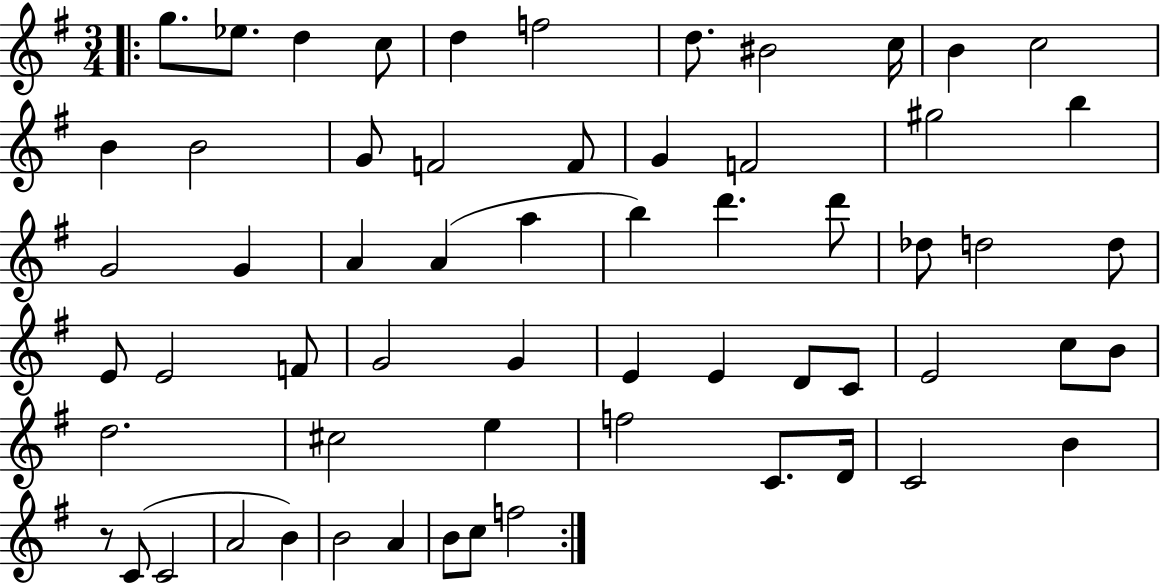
{
  \clef treble
  \numericTimeSignature
  \time 3/4
  \key g \major
  \repeat volta 2 { \bar ".|:" g''8. ees''8. d''4 c''8 | d''4 f''2 | d''8. bis'2 c''16 | b'4 c''2 | \break b'4 b'2 | g'8 f'2 f'8 | g'4 f'2 | gis''2 b''4 | \break g'2 g'4 | a'4 a'4( a''4 | b''4) d'''4. d'''8 | des''8 d''2 d''8 | \break e'8 e'2 f'8 | g'2 g'4 | e'4 e'4 d'8 c'8 | e'2 c''8 b'8 | \break d''2. | cis''2 e''4 | f''2 c'8. d'16 | c'2 b'4 | \break r8 c'8( c'2 | a'2 b'4) | b'2 a'4 | b'8 c''8 f''2 | \break }
}